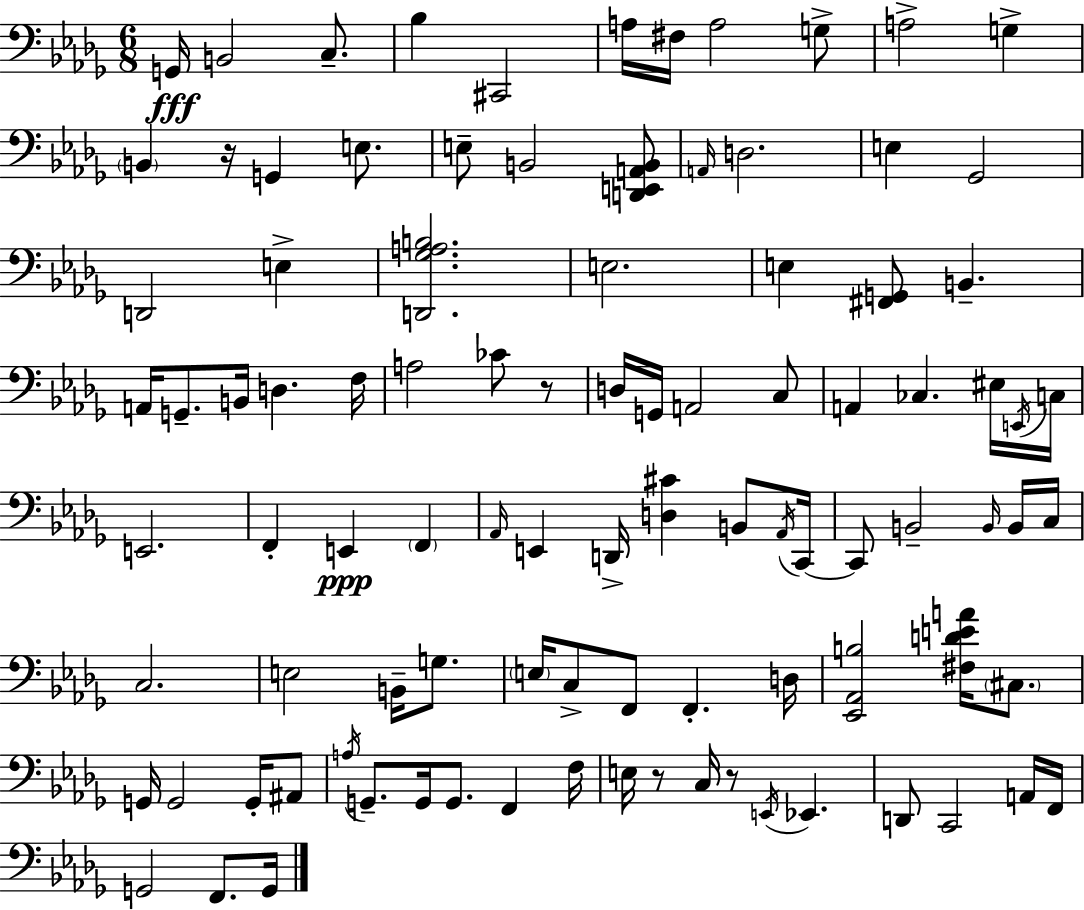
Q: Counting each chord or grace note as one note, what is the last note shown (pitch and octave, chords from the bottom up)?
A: G2